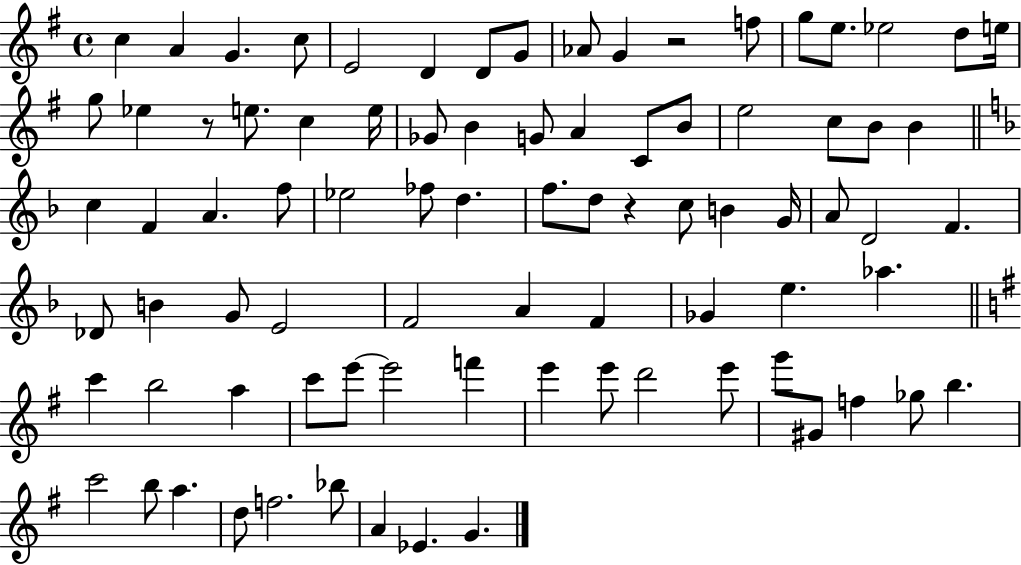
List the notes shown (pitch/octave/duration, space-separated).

C5/q A4/q G4/q. C5/e E4/h D4/q D4/e G4/e Ab4/e G4/q R/h F5/e G5/e E5/e. Eb5/h D5/e E5/s G5/e Eb5/q R/e E5/e. C5/q E5/s Gb4/e B4/q G4/e A4/q C4/e B4/e E5/h C5/e B4/e B4/q C5/q F4/q A4/q. F5/e Eb5/h Fb5/e D5/q. F5/e. D5/e R/q C5/e B4/q G4/s A4/e D4/h F4/q. Db4/e B4/q G4/e E4/h F4/h A4/q F4/q Gb4/q E5/q. Ab5/q. C6/q B5/h A5/q C6/e E6/e E6/h F6/q E6/q E6/e D6/h E6/e G6/e G#4/e F5/q Gb5/e B5/q. C6/h B5/e A5/q. D5/e F5/h. Bb5/e A4/q Eb4/q. G4/q.